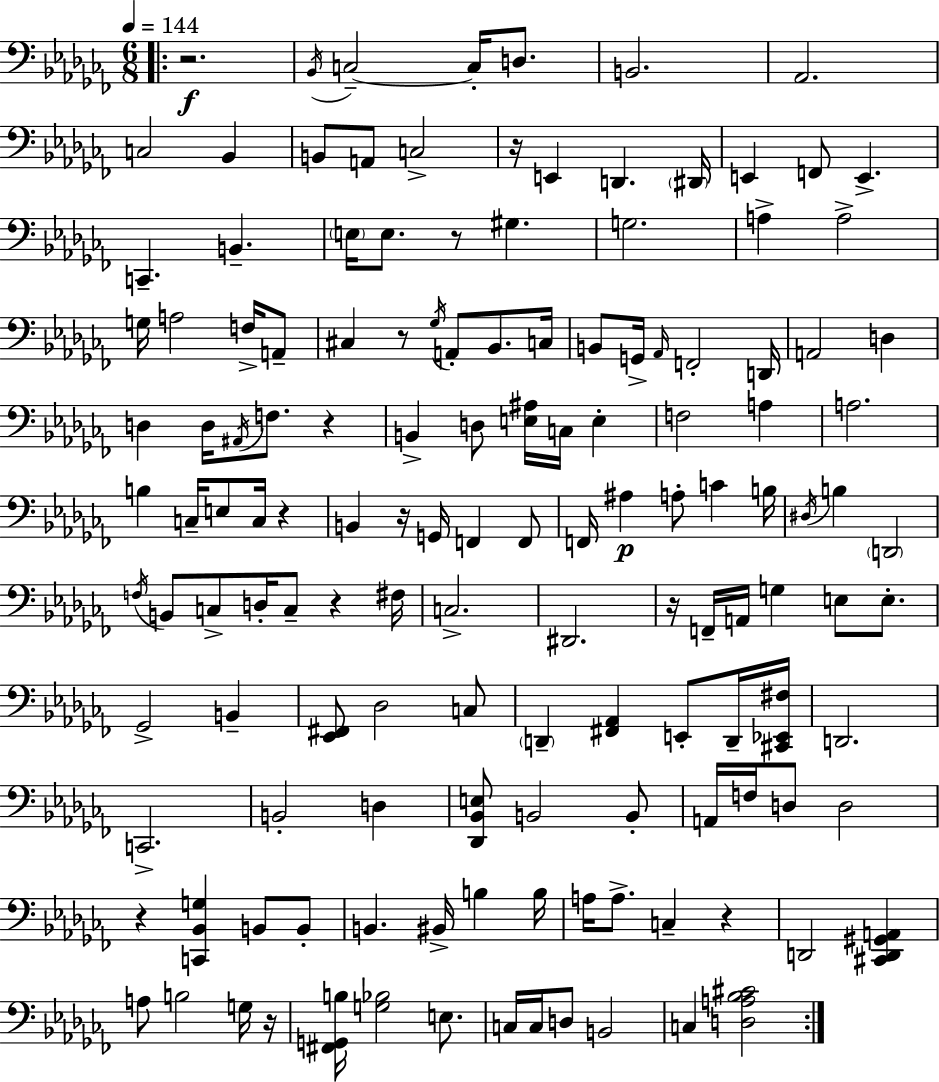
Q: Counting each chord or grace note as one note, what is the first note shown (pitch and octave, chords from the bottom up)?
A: Bb2